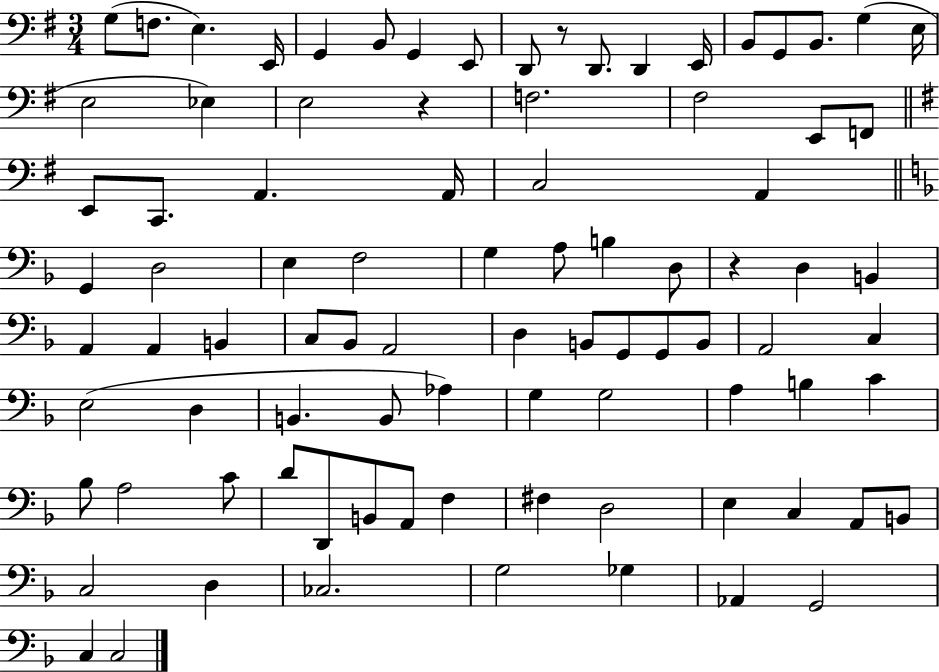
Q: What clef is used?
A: bass